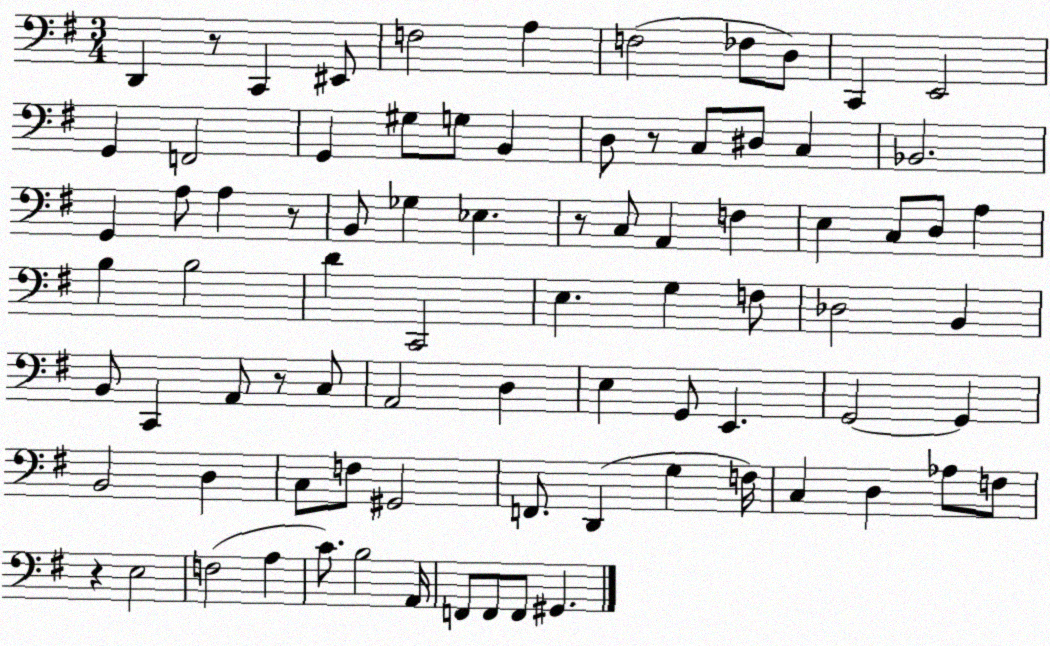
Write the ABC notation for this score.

X:1
T:
M:3/4
L:1/8
K:G clef=bass
D,,2 z C,,2 ^E,, | =F,4 A,2 | (=F,4 _F, D,) | C,,2 E,,4 |
G,,2 =F,,4 | G,,2 ^G, =G, B,,2 | D, z C, ^D, C,2 | _B,,6 |
G,,2 A, A,2 z | B,, _G,2 _E,3 | z C, A,,2 =F,2 | E,2 C, D, A,2 |
B,2 B,4 | D2 C,,4 | E,3 G,2 =F, | _D,4 B,,2 |
B,, C,,2 A,, z C, | A,,4 D,2 | E,2 G,, E,,3 | G,,4- G,,2 |
B,,4 D,2 | C, =F, ^G,,4 | =F,,3/2 (D,,2 G,2 =F,/2) | C,2 D,2 _A, =F, |
z2 E,4 | (=F,4 A,2 | C3/2) B,4 A,,/2 | =F,, =F,, =F,, ^G,,3 |]